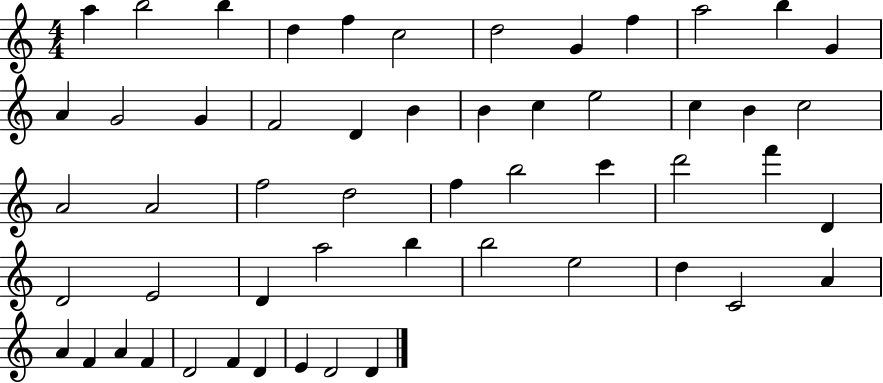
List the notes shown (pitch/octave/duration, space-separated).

A5/q B5/h B5/q D5/q F5/q C5/h D5/h G4/q F5/q A5/h B5/q G4/q A4/q G4/h G4/q F4/h D4/q B4/q B4/q C5/q E5/h C5/q B4/q C5/h A4/h A4/h F5/h D5/h F5/q B5/h C6/q D6/h F6/q D4/q D4/h E4/h D4/q A5/h B5/q B5/h E5/h D5/q C4/h A4/q A4/q F4/q A4/q F4/q D4/h F4/q D4/q E4/q D4/h D4/q